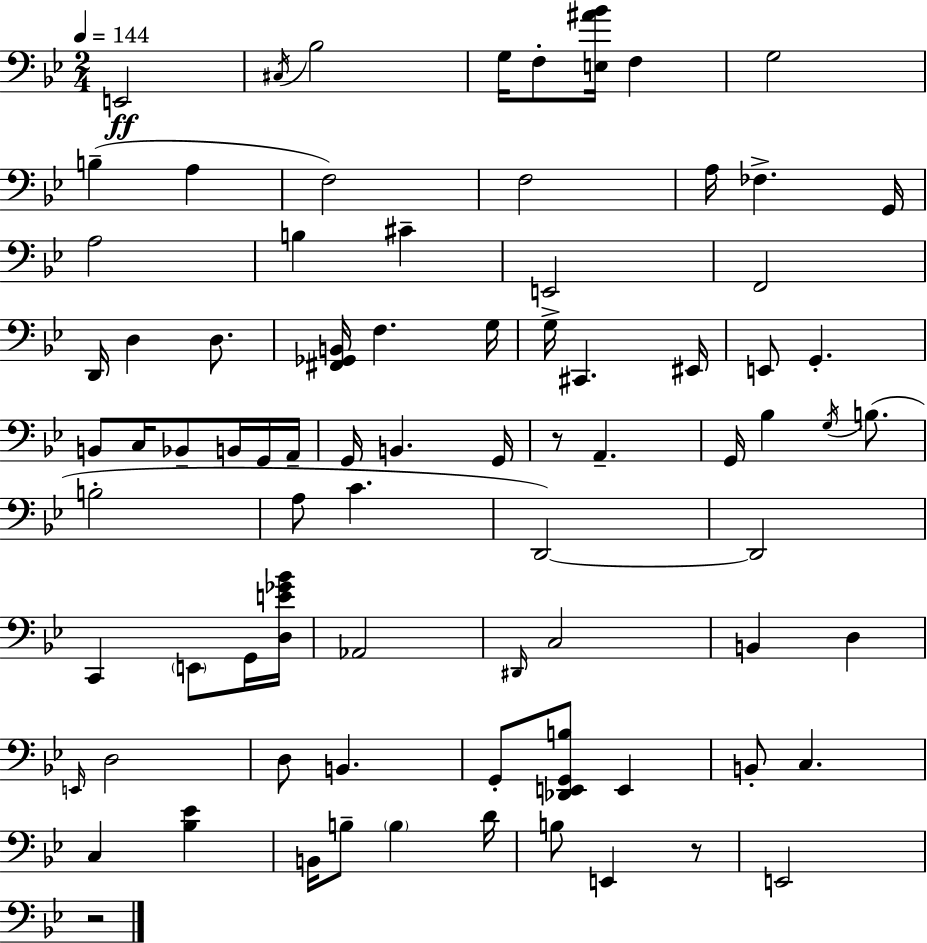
{
  \clef bass
  \numericTimeSignature
  \time 2/4
  \key g \minor
  \tempo 4 = 144
  e,2\ff | \acciaccatura { cis16 } bes2 | g16 f8-. <e ais' bes'>16 f4 | g2 | \break b4--( a4 | f2) | f2 | a16 fes4.-> g,16 | \break a2 | b4 cis'4-- | e,2 | f,2 | \break d,16 d4 d8. | <fis, ges, b,>16 f4. g16 | g16-> cis,4. eis,16 | e,8 g,4.-. | \break b,8 c16 bes,8-- b,16 g,16 a,16-- | g,16 b,4. g,16 | r8 a,4.-- | g,16 bes4 \acciaccatura { g16 }( b8. | \break b2-. | a8 c'4. | d,2~) | d,2 | \break c,4 \parenthesize e,8 g,16 <d e' ges' bes'>16 | aes,2 | \grace { dis,16 } c2 | b,4 d4 | \break \grace { e,16 } d2 | d8 b,4. | g,8-. <des, e, g, b>8 e,4 | b,8-. c4. | \break c4 <bes ees'>4 | b,16 b8-- \parenthesize b4 d'16 | b8 e,4 r8 | e,2 | \break r2 | \bar "|."
}